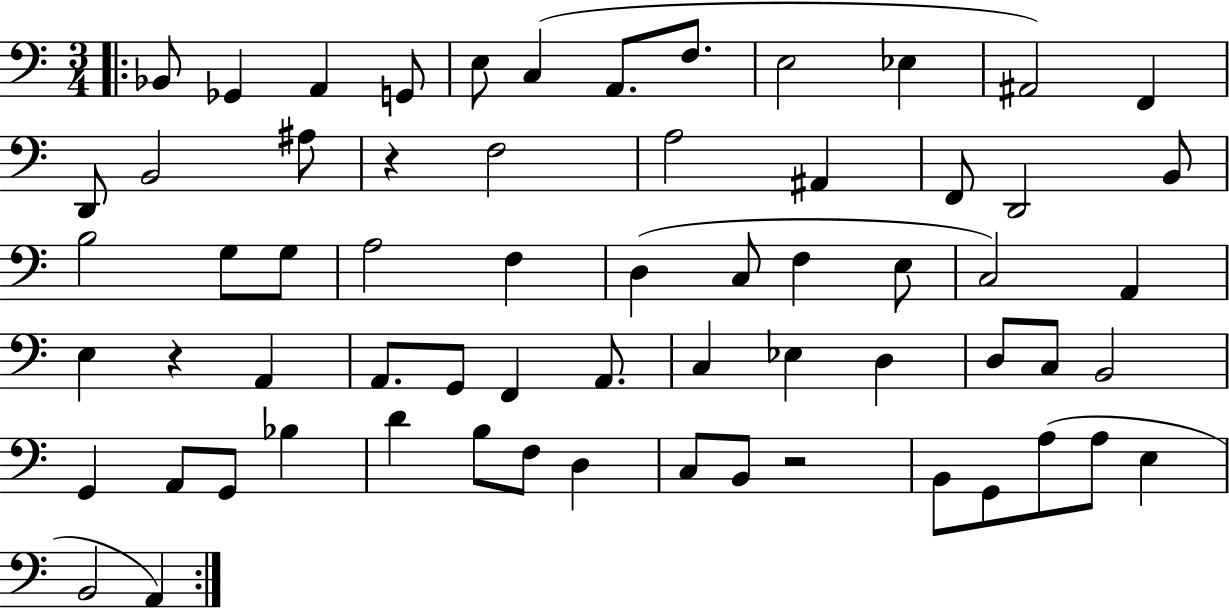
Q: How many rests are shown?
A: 3